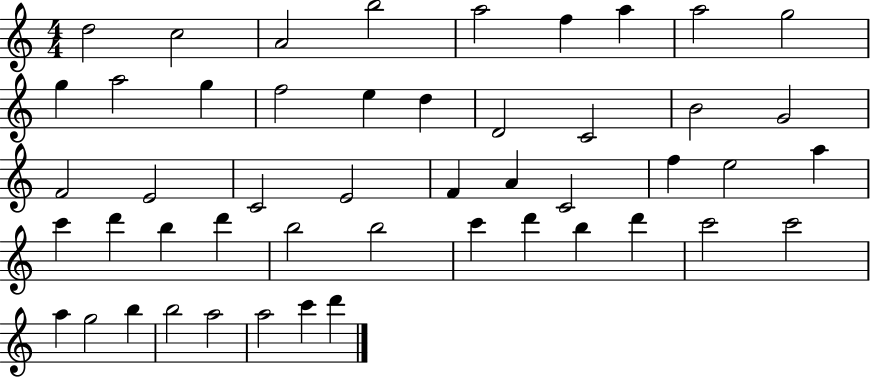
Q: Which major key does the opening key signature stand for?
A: C major